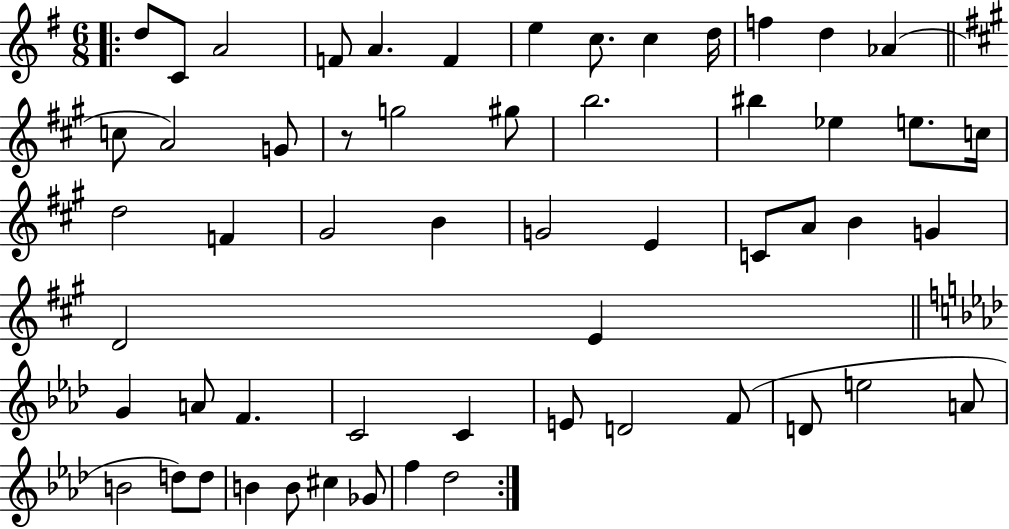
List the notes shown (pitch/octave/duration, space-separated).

D5/e C4/e A4/h F4/e A4/q. F4/q E5/q C5/e. C5/q D5/s F5/q D5/q Ab4/q C5/e A4/h G4/e R/e G5/h G#5/e B5/h. B#5/q Eb5/q E5/e. C5/s D5/h F4/q G#4/h B4/q G4/h E4/q C4/e A4/e B4/q G4/q D4/h E4/q G4/q A4/e F4/q. C4/h C4/q E4/e D4/h F4/e D4/e E5/h A4/e B4/h D5/e D5/e B4/q B4/e C#5/q Gb4/e F5/q Db5/h